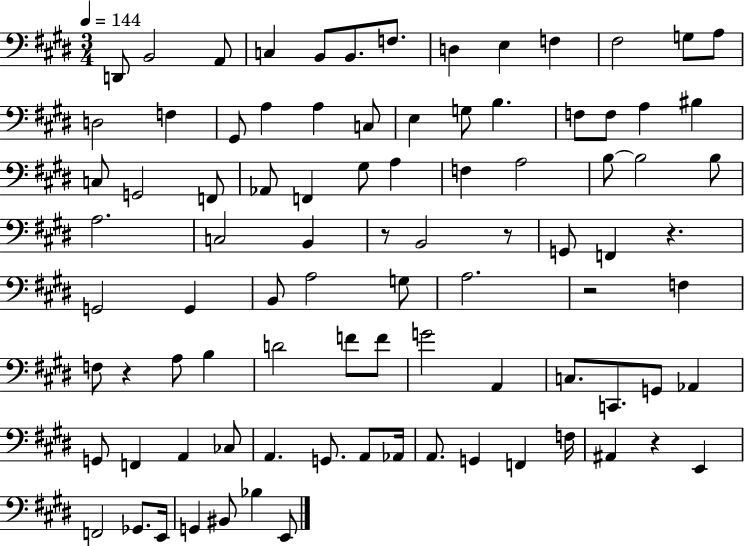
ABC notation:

X:1
T:
M:3/4
L:1/8
Q:1/4=144
K:E clef=bass
=D,, B,,4 A,, | =C,2 B,, B,,3/2 =F,3/2 | =D,2 E,2 =F,2 | F,4 =G, A, |
=D,4 =F,2 | G,, A,2 A,2 =C, | E,2 =G, B,3 | =F, =F, A,2 ^B,2 |
=C, =G,,4 =F,, | _A,, =F,,2 G, =A,2 | =F,2 A,4 | B,- B,4 B, |
A,6 | =C,4 B,,2 | z B,,4 z | =G,, =F,,2 z3 |
=G,,4 =G,,2 | B,, A,4 =G, | A,6 | z4 =F,2 |
=F, z2 A, B,2 | =D4 =F =F | =G4 A,,2 | =C,3/2 =C,,3/2 =G,, _A,,2 |
=G,, =F,,2 A,,2 _C, | A,,3 =G,,3/2 A,, _A,,/2 | A,,3/2 =G,,2 =F,,2 =F,/2 | ^A,,2 z2 E,,2 |
=F,,4 _G,,3/2 E,,/2 | =G,,2 ^B,, _B,2 E,, |]